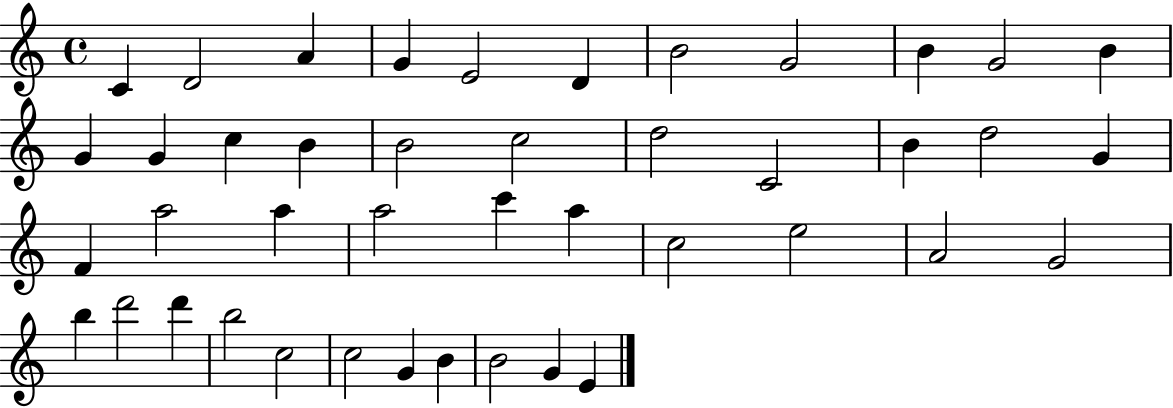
{
  \clef treble
  \time 4/4
  \defaultTimeSignature
  \key c \major
  c'4 d'2 a'4 | g'4 e'2 d'4 | b'2 g'2 | b'4 g'2 b'4 | \break g'4 g'4 c''4 b'4 | b'2 c''2 | d''2 c'2 | b'4 d''2 g'4 | \break f'4 a''2 a''4 | a''2 c'''4 a''4 | c''2 e''2 | a'2 g'2 | \break b''4 d'''2 d'''4 | b''2 c''2 | c''2 g'4 b'4 | b'2 g'4 e'4 | \break \bar "|."
}